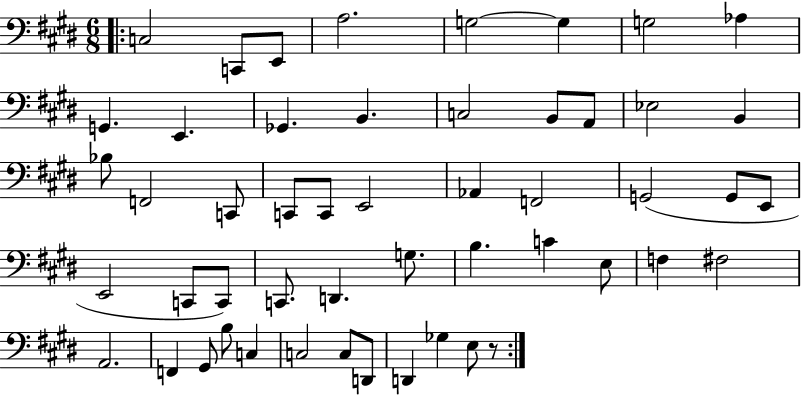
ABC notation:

X:1
T:
M:6/8
L:1/8
K:E clef=bass
|: =C,4 =C,, E,, | A,6 | =G,4- =G,2 | =G,4 _A,2 |
=G,,3 E,,3 | _G,,3 B,,3 | =C,4 B,, A,, | _E,4 B,,2 |
_B, =F,,4 =C,, | =C,, =C,, E,,4 | _A,,2 =F,,4 | (=G,,4 =G,, E,, |
E,,4 =C,, =C,,) | =C,,3/2 =D,,3 =G,3/2 | B,3 =C2 E, | =F,2 ^F,4 |
A,,6 | =F,,2 G,, B, =C,2 | =C,4 =C, =D,, | =D,,2 _G,2 E, z :|